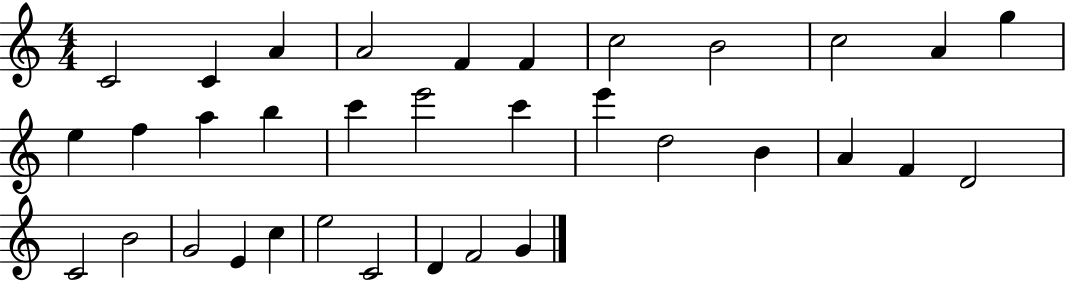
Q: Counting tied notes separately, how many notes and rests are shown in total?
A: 34